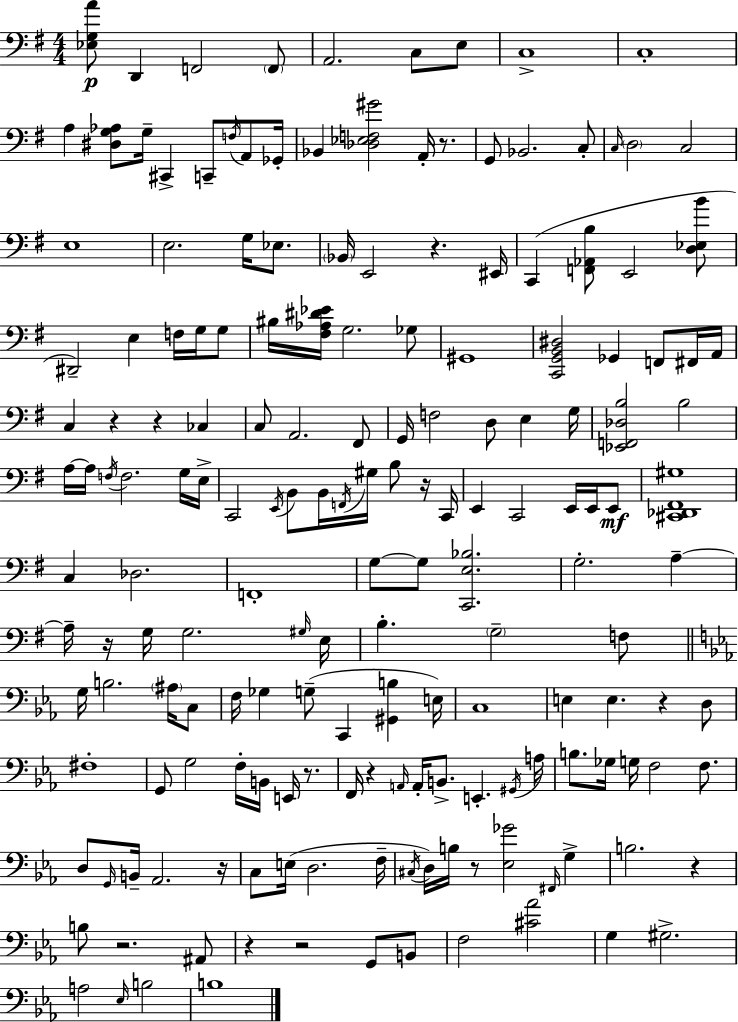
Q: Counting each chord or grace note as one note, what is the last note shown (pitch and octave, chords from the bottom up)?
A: B3